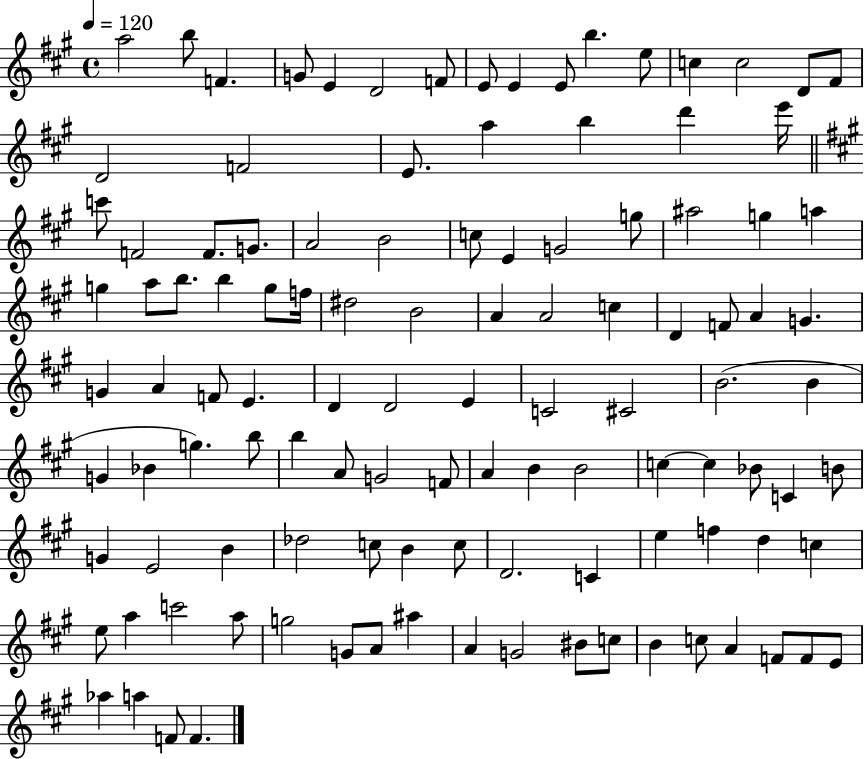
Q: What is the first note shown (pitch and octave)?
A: A5